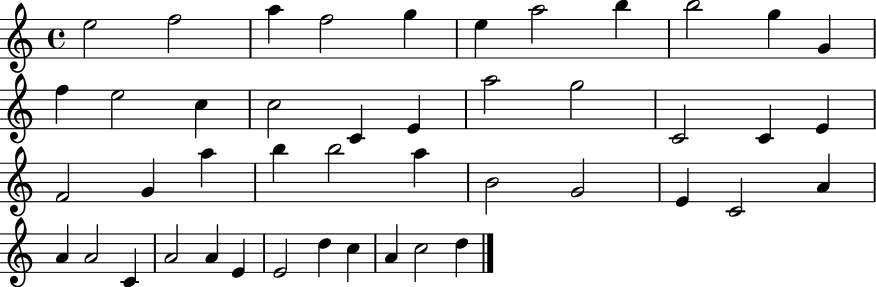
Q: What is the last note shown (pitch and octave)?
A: D5